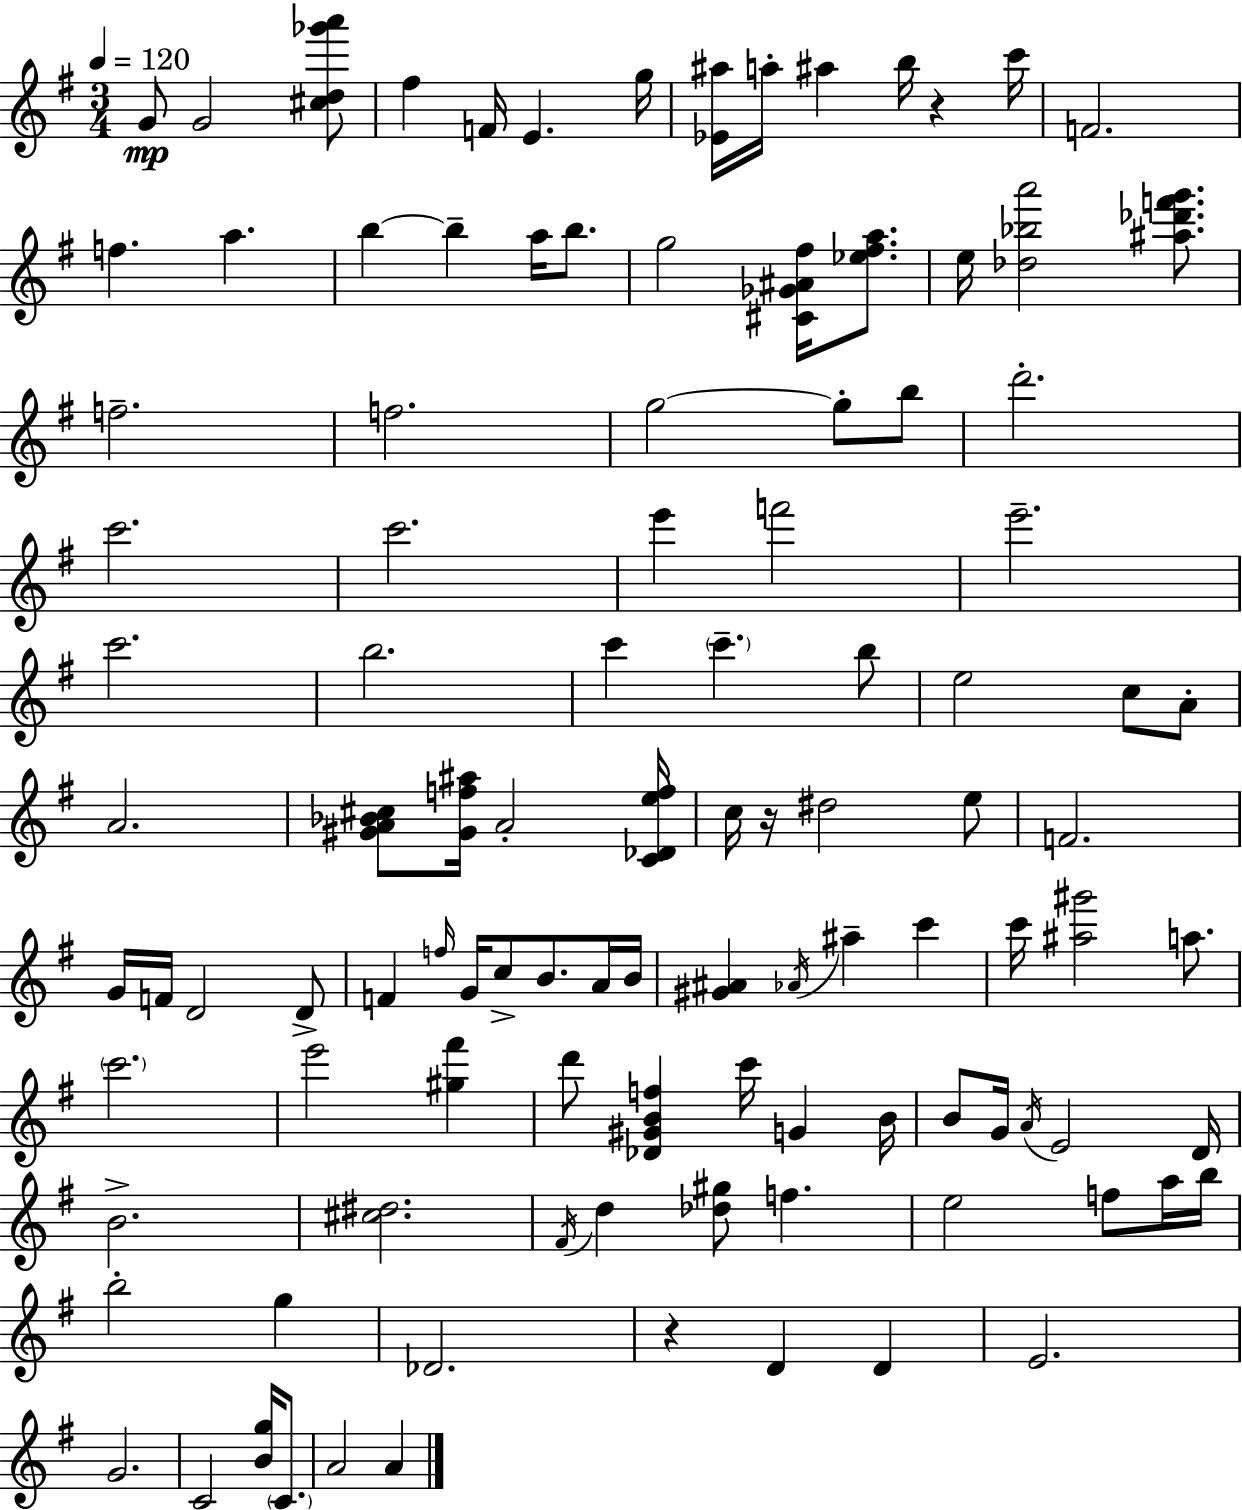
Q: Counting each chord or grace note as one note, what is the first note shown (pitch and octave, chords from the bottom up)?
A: G4